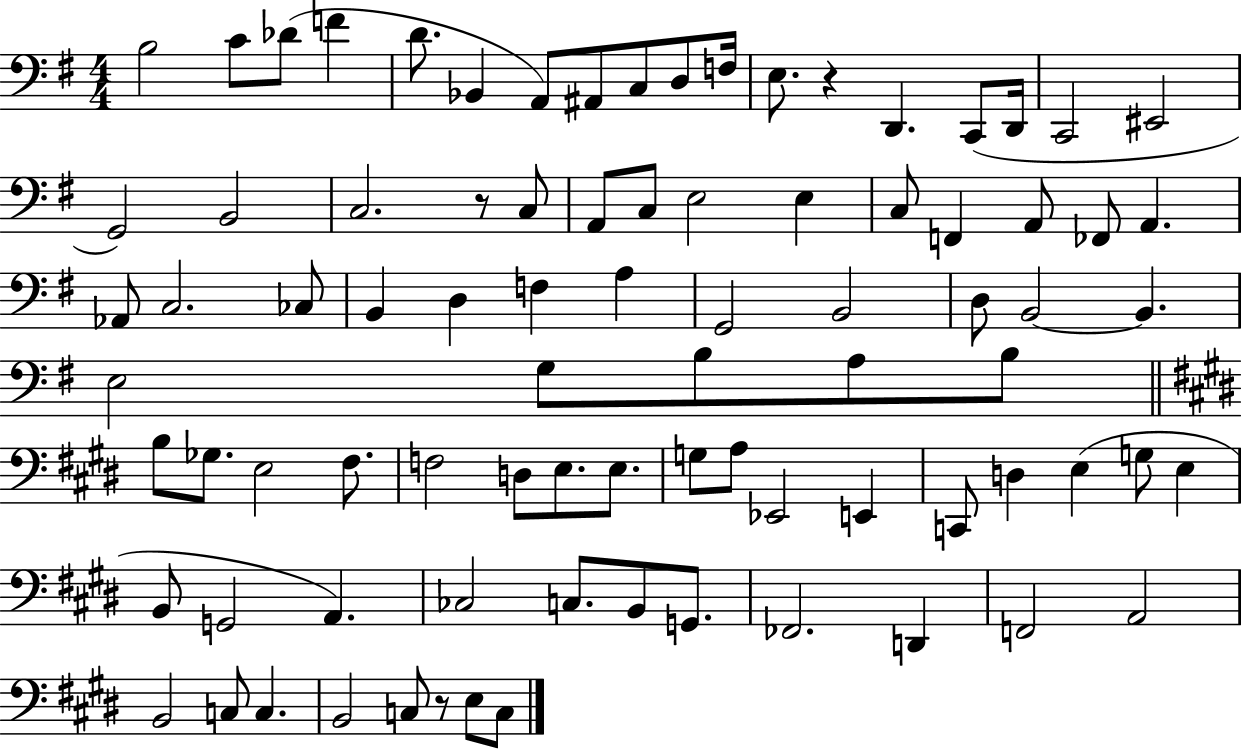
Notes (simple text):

B3/h C4/e Db4/e F4/q D4/e. Bb2/q A2/e A#2/e C3/e D3/e F3/s E3/e. R/q D2/q. C2/e D2/s C2/h E#2/h G2/h B2/h C3/h. R/e C3/e A2/e C3/e E3/h E3/q C3/e F2/q A2/e Fb2/e A2/q. Ab2/e C3/h. Cb3/e B2/q D3/q F3/q A3/q G2/h B2/h D3/e B2/h B2/q. E3/h G3/e B3/e A3/e B3/e B3/e Gb3/e. E3/h F#3/e. F3/h D3/e E3/e. E3/e. G3/e A3/e Eb2/h E2/q C2/e D3/q E3/q G3/e E3/q B2/e G2/h A2/q. Cb3/h C3/e. B2/e G2/e. Fb2/h. D2/q F2/h A2/h B2/h C3/e C3/q. B2/h C3/e R/e E3/e C3/e